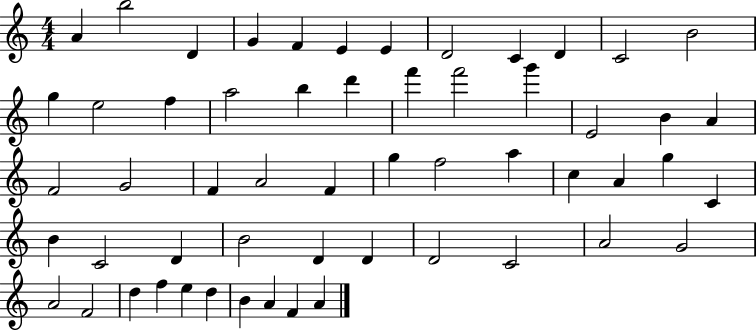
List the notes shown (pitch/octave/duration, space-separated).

A4/q B5/h D4/q G4/q F4/q E4/q E4/q D4/h C4/q D4/q C4/h B4/h G5/q E5/h F5/q A5/h B5/q D6/q F6/q F6/h G6/q E4/h B4/q A4/q F4/h G4/h F4/q A4/h F4/q G5/q F5/h A5/q C5/q A4/q G5/q C4/q B4/q C4/h D4/q B4/h D4/q D4/q D4/h C4/h A4/h G4/h A4/h F4/h D5/q F5/q E5/q D5/q B4/q A4/q F4/q A4/q